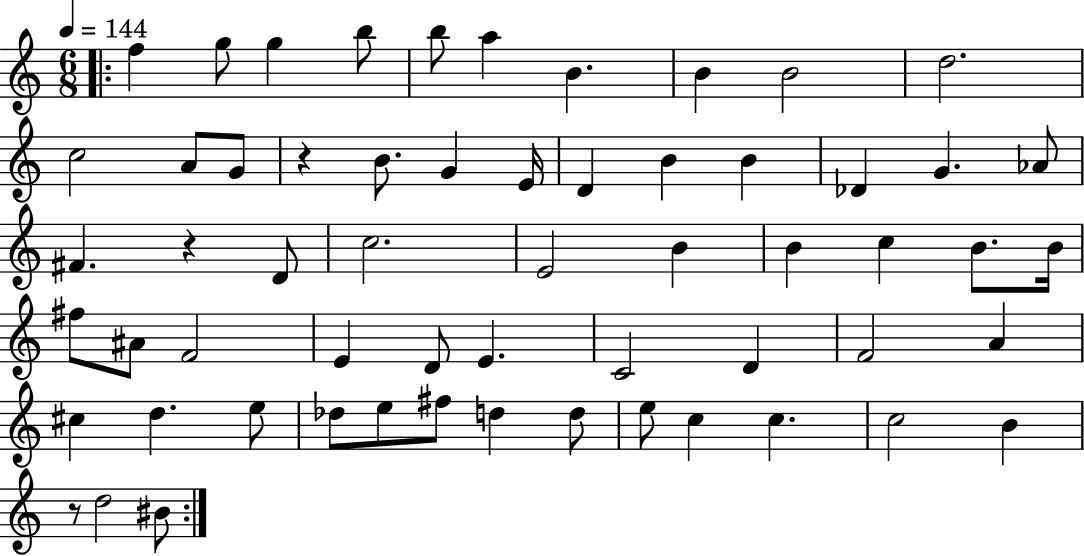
{
  \clef treble
  \numericTimeSignature
  \time 6/8
  \key c \major
  \tempo 4 = 144
  \repeat volta 2 { \bar ".|:" f''4 g''8 g''4 b''8 | b''8 a''4 b'4. | b'4 b'2 | d''2. | \break c''2 a'8 g'8 | r4 b'8. g'4 e'16 | d'4 b'4 b'4 | des'4 g'4. aes'8 | \break fis'4. r4 d'8 | c''2. | e'2 b'4 | b'4 c''4 b'8. b'16 | \break fis''8 ais'8 f'2 | e'4 d'8 e'4. | c'2 d'4 | f'2 a'4 | \break cis''4 d''4. e''8 | des''8 e''8 fis''8 d''4 d''8 | e''8 c''4 c''4. | c''2 b'4 | \break r8 d''2 bis'8 | }
}